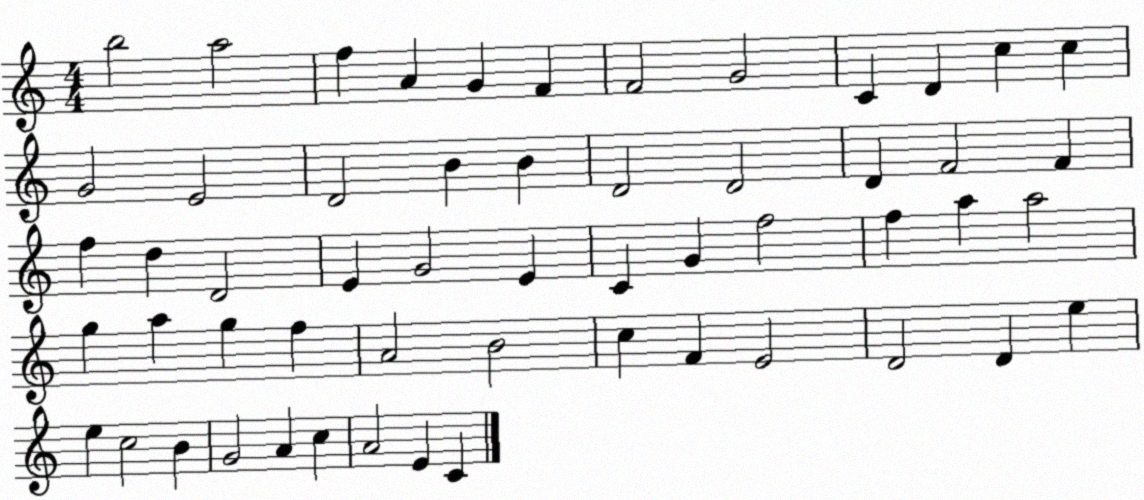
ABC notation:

X:1
T:
M:4/4
L:1/8
K:C
b4 a4 | f2 A2 G2 F2 | F4 G4 | C2 D2 c2 c2 |
G4 E4 | D4 B2 B2 | D4 D4 | D2 F4 F2 |
f2 d2 D4 | E2 G4 E2 | C2 G2 f4 | f2 a2 a4 |
g2 a2 g2 f2 | A4 B4 | c2 F2 E4 | D4 D2 e2 |
e2 c4 B2 | G4 A2 c2 | A4 E2 C2 |]